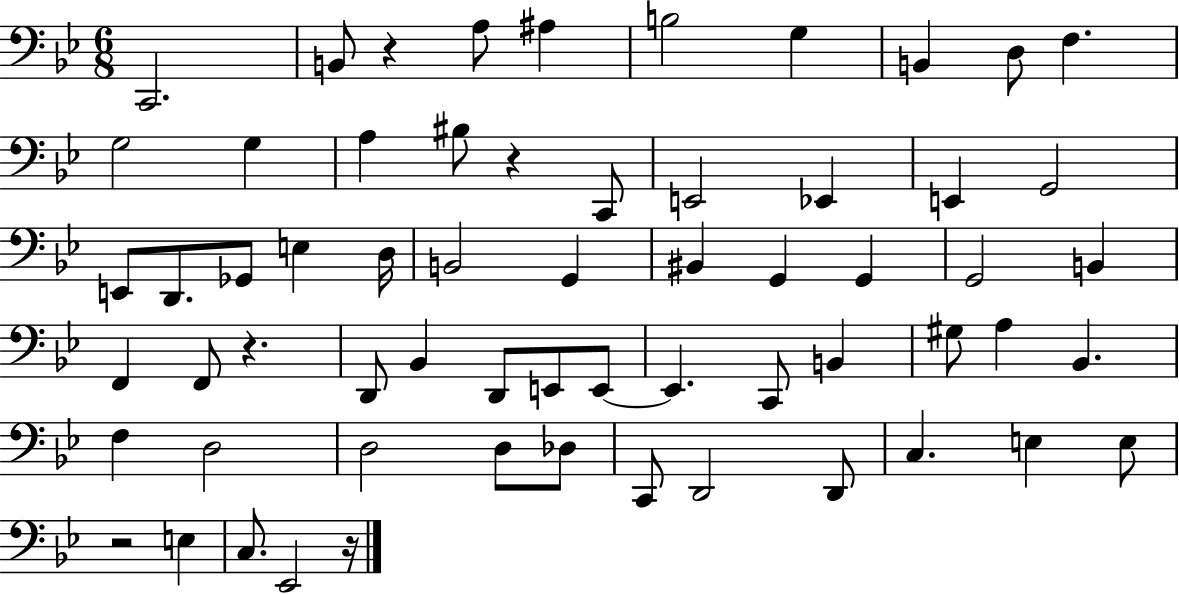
{
  \clef bass
  \numericTimeSignature
  \time 6/8
  \key bes \major
  c,2. | b,8 r4 a8 ais4 | b2 g4 | b,4 d8 f4. | \break g2 g4 | a4 bis8 r4 c,8 | e,2 ees,4 | e,4 g,2 | \break e,8 d,8. ges,8 e4 d16 | b,2 g,4 | bis,4 g,4 g,4 | g,2 b,4 | \break f,4 f,8 r4. | d,8 bes,4 d,8 e,8 e,8~ | e,4. c,8 b,4 | gis8 a4 bes,4. | \break f4 d2 | d2 d8 des8 | c,8 d,2 d,8 | c4. e4 e8 | \break r2 e4 | c8. ees,2 r16 | \bar "|."
}